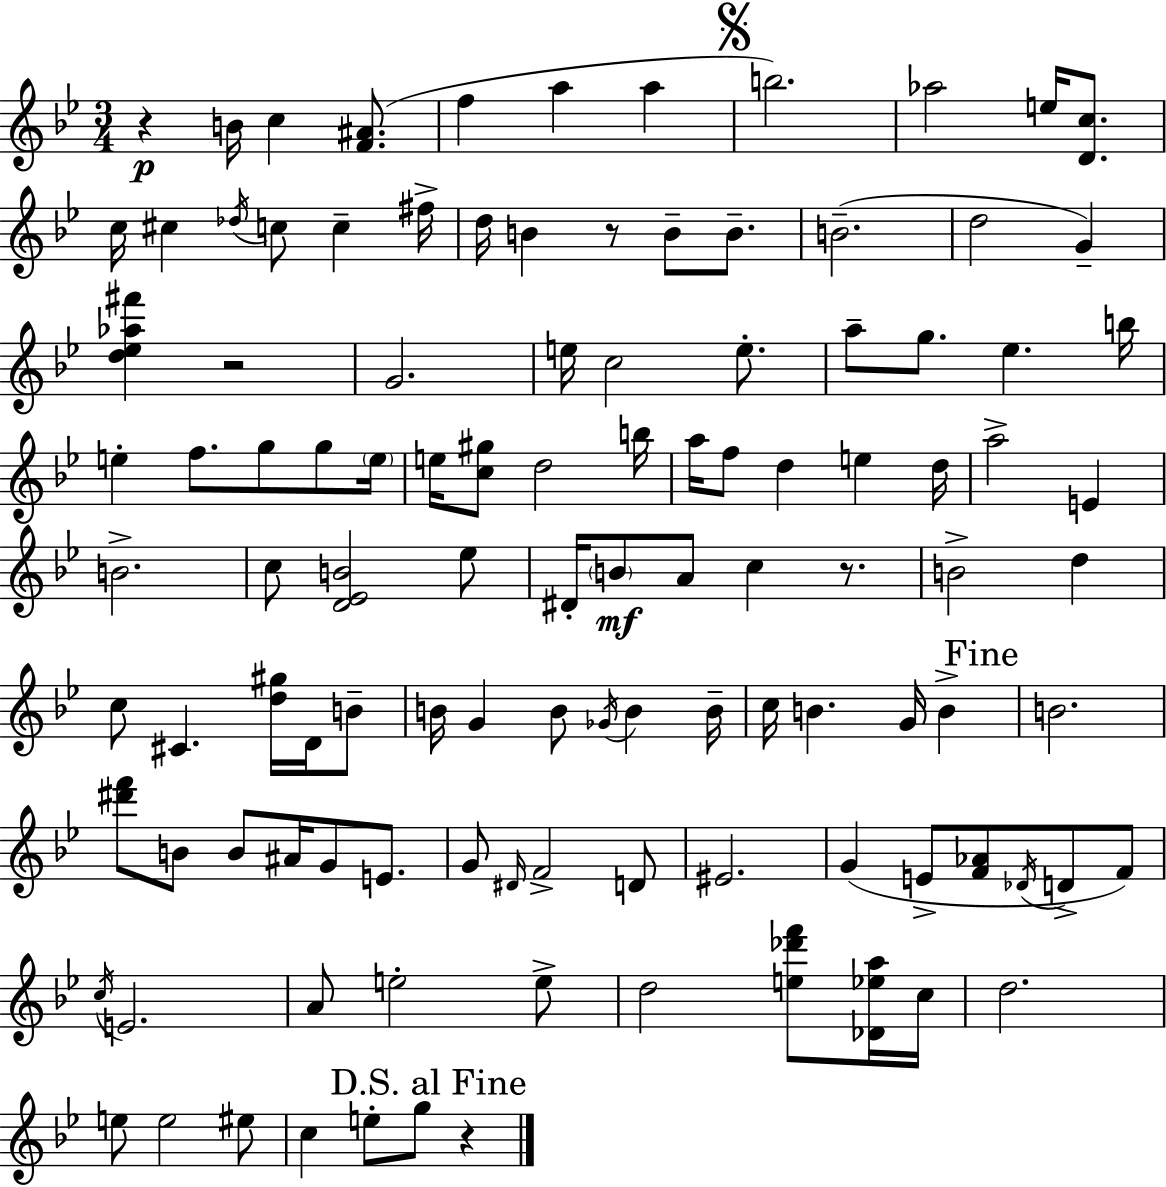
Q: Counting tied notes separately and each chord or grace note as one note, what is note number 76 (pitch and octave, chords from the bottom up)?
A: B4